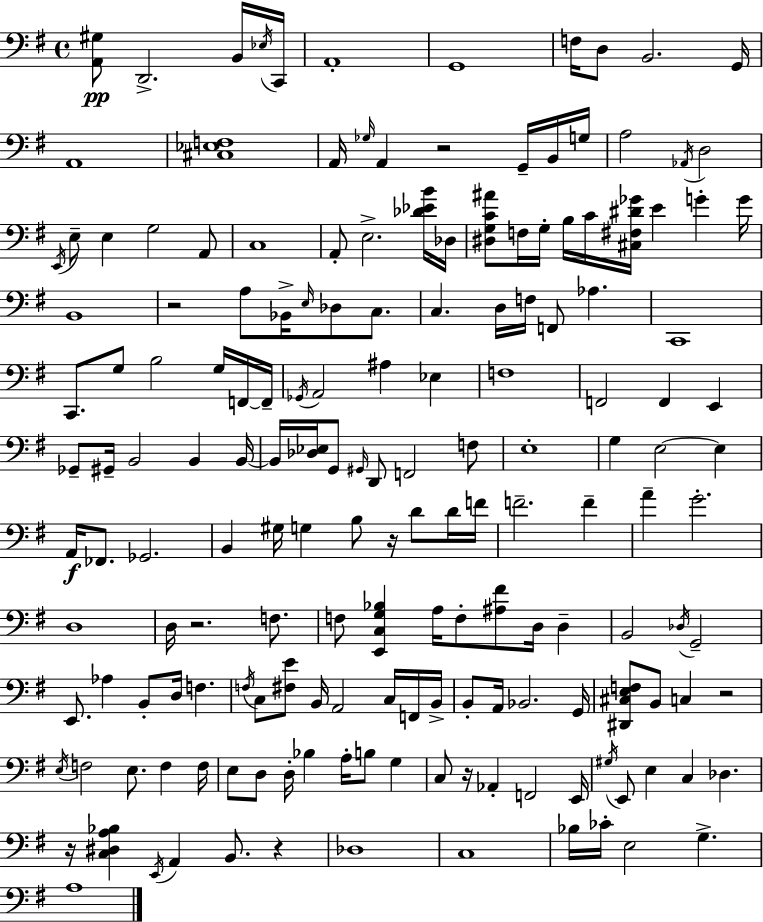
[A2,G#3]/e D2/h. B2/s {Eb3/s} C2/s A2/w G2/w F3/s D3/e B2/h. G2/s A2/w [C#3,Eb3,F3]/w A2/s {Gb3/s} A2/q R/h G2/s B2/s G3/s A3/h {Ab2/s} D3/h {E2/s} E3/e E3/q G3/h A2/e C3/w A2/e E3/h. [Db4,Eb4,B4]/s Db3/s [D#3,G3,C4,A#4]/e F3/s G3/s B3/s C4/s [C#3,F#3,D#4,Gb4]/s E4/q G4/q G4/s B2/w R/h A3/e Bb2/s {E3/s} Db3/e C3/e. C3/q. D3/s F3/s F2/e Ab3/q. C2/w C2/e. G3/e B3/h G3/s F2/s F2/s {Gb2/s} A2/h A#3/q Eb3/q F3/w F2/h F2/q E2/q Gb2/e G#2/s B2/h B2/q B2/s B2/s [Db3,Eb3]/s G2/e {G#2/s} D2/e F2/h F3/e E3/w G3/q E3/h E3/q A2/s Fb2/e. Gb2/h. B2/q G#3/s G3/q B3/e R/s D4/e D4/s F4/s F4/h. F4/q A4/q G4/h. D3/w D3/s R/h. F3/e. F3/e [E2,C3,G3,Bb3]/q A3/s F3/e [A#3,F#4]/e D3/s D3/q B2/h {Db3/s} G2/h E2/e. Ab3/q B2/e D3/s F3/q. {F3/s} C3/e [F#3,E4]/e B2/s A2/h C3/s F2/s B2/s B2/e A2/s Bb2/h. G2/s [D#2,C#3,E3,F3]/e B2/e C3/q R/h {E3/s} F3/h E3/e. F3/q F3/s E3/e D3/e D3/s Bb3/q A3/s B3/e G3/q C3/e R/s Ab2/q F2/h E2/s {G#3/s} E2/e E3/q C3/q Db3/q. R/s [C3,D#3,A3,Bb3]/q {E2/s} A2/q B2/e. R/q Db3/w C3/w Bb3/s Cb4/s E3/h G3/q. A3/w